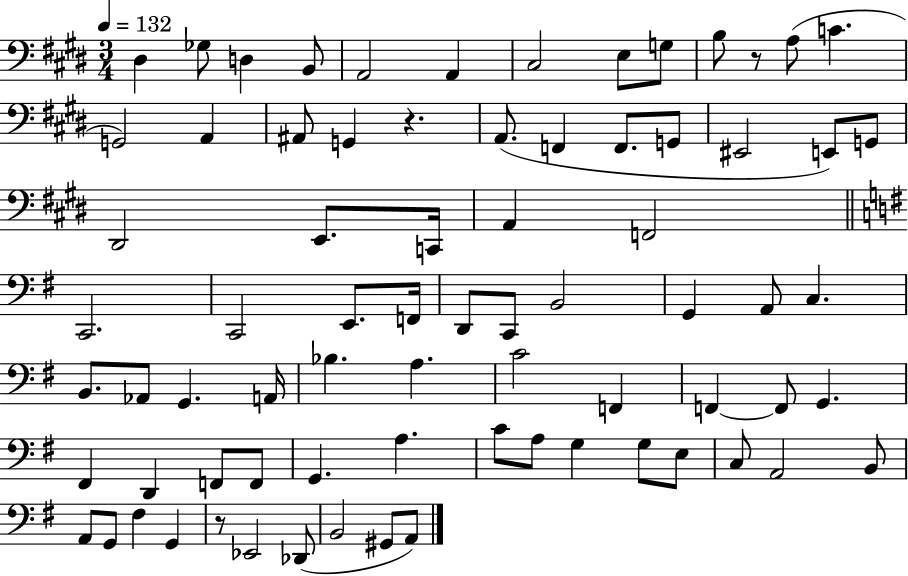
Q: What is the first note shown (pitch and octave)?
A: D#3